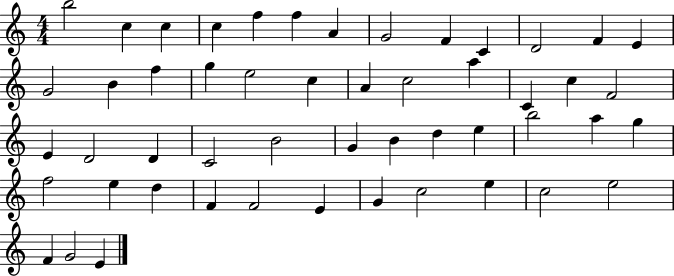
B5/h C5/q C5/q C5/q F5/q F5/q A4/q G4/h F4/q C4/q D4/h F4/q E4/q G4/h B4/q F5/q G5/q E5/h C5/q A4/q C5/h A5/q C4/q C5/q F4/h E4/q D4/h D4/q C4/h B4/h G4/q B4/q D5/q E5/q B5/h A5/q G5/q F5/h E5/q D5/q F4/q F4/h E4/q G4/q C5/h E5/q C5/h E5/h F4/q G4/h E4/q